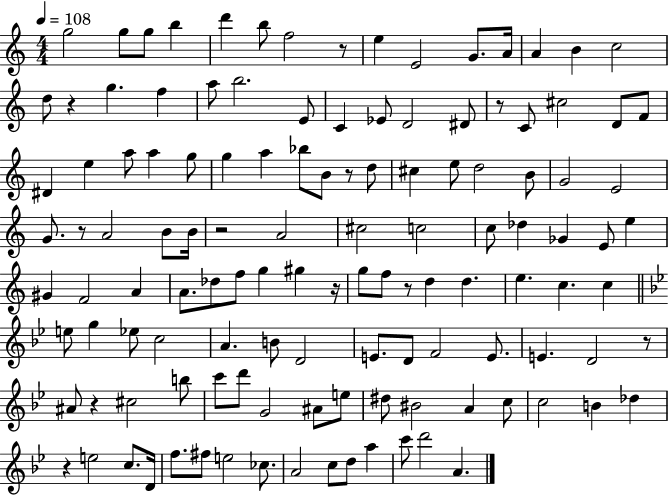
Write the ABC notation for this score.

X:1
T:
M:4/4
L:1/8
Q:1/4=108
K:C
g4 g g b2 | d'2 b f4 z | e2 E4 G3/2 A/2 | A2 B2 c4 |
d z2 g3 f2 | a b6 E | C2 _E D4 ^D | z C ^c4 D F |
^D2 e2 a a2 g | g2 a2 _b =B z d | ^c2 e d4 B | G4 E4 |
G3/2 z A4 B B/2 | z4 A4 | ^c4 =c4 | c _d2 _G2 E e2 |
^G2 F4 A2 | A3/2 _d f g2 ^g2 z/2 | g f z d2 d3 | e3 c3 c2 ||
K:Bb
=e g2 _e c4 | A3 =B D4 | =E3/2 D F4 =E3/2 | =E3 D4 z |
^A z2 ^c4 =b | c' d' G4 ^A =e | ^d ^B4 A2 c | c4 =B2 _d2 |
z2 =e4 c3/2 D/2 | f3/2 ^f =e4 _c3/2 | A4 c d a2 | c' d'4 A3 |]